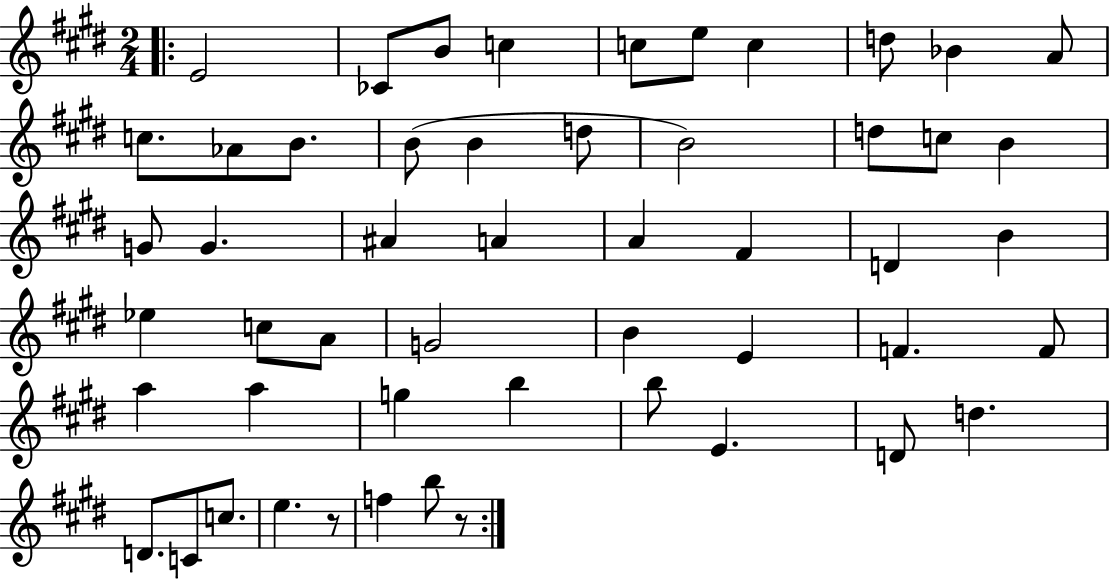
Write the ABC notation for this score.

X:1
T:
M:2/4
L:1/8
K:E
|: E4 | _C B =c2 | =c e =c2 | =d _B2 A |
=c3/2 _A B3/2 | (B B2 =d | B4) | =d =c B2 |
=G =G3 | ^A2 =A2 | A2 F2 | =D2 B2 |
_e2 =c A | =G4 | B2 E2 | =F3 =F |
a2 a2 | =g2 b2 | b E3 | =D =d3 |
=D3/2 =C =c3/2 | e3 z | =f2 b z :|